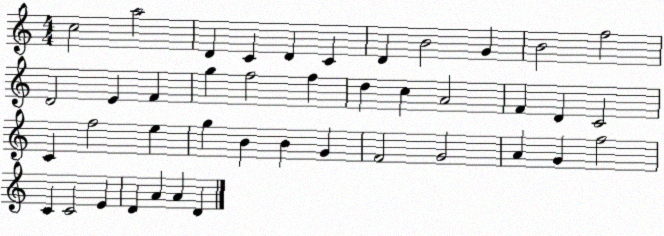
X:1
T:
M:4/4
L:1/8
K:C
c4 a4 | D2 C2 D2 C2 | D2 B4 G2 | B4 f4 |
D4 E2 F2 | g2 f4 f2 | d2 c2 A4 | F2 D2 C4 |
C2 f4 e2 | g2 B2 B2 G2 | F4 G4 | A2 G2 f4 |
C2 C4 E2 | D2 A2 A2 D2 |]